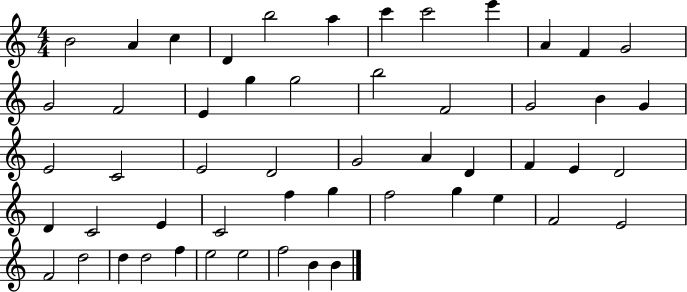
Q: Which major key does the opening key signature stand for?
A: C major